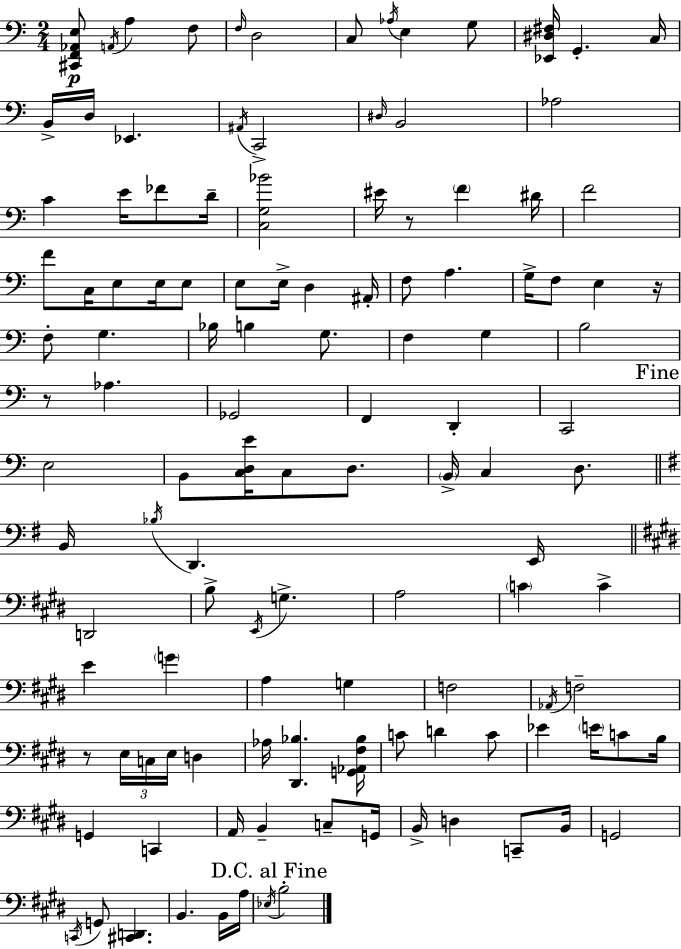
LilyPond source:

{
  \clef bass
  \numericTimeSignature
  \time 2/4
  \key a \minor
  <cis, f, aes, e>8\p \acciaccatura { a,16 } a4 f8 | \grace { f16 } d2 | c8 \acciaccatura { aes16 } e4 g8 | <ees, dis fis>16 g,4.-. c16 | \break b,16-> d16 ees,4. | \acciaccatura { ais,16 } c,2-> | \grace { dis16 } b,2 | aes2 | \break c'4 e'16 fes'8 d'16-- | <c g bes'>2 | eis'16 r8 \parenthesize f'4 dis'16 | f'2 | \break f'8 c16 e8 e16 e8 | e8 e16-> d4 ais,16-. | f8 a4. | g16-> f8 e4 r16 | \break f8-. g4. | bes16 b4 g8. | f4 g4 | b2 | \break r8 aes4. | ges,2 | f,4 d,4-. | c,2 | \break \once \override Score.RehearsalMark.break-visibility = #begin-of-line-invisible \once \override Score.RehearsalMark.self-alignment-X = #RIGHT \mark "Fine" e2 | b,8 <c d e'>16 c8 d8. | \parenthesize b,16-> c4 d8. | \bar "||" \break \key g \major b,16 \acciaccatura { bes16 } d,4. e,16 | \bar "||" \break \key e \major d,2 | b8-> \acciaccatura { e,16 } g4.-> | a2 | \parenthesize c'4 c'4-> | \break e'4 \parenthesize g'4 | a4 g4 | f2 | \acciaccatura { aes,16 } f2-- | \break r8 \tuplet 3/2 { e16 c16 e16 } d4 | aes16 <dis, bes>4. <g, aes, fis bes>16 | c'8 d'4 c'8 | ees'4 \parenthesize e'16 c'8 b16 | \break g,4 c,4 | a,16 b,4-- c8-- g,16 | b,16-> d4 c,8-- b,16 | g,2 | \break \acciaccatura { c,16 } g,8 <cis, d,>4. | b,4. b,16 a16 | \acciaccatura { ees16 } b2-. | \once \override Score.RehearsalMark.break-visibility = #begin-of-line-invisible \once \override Score.RehearsalMark.self-alignment-X = #RIGHT \mark "D.C. al Fine" \bar "|."
}